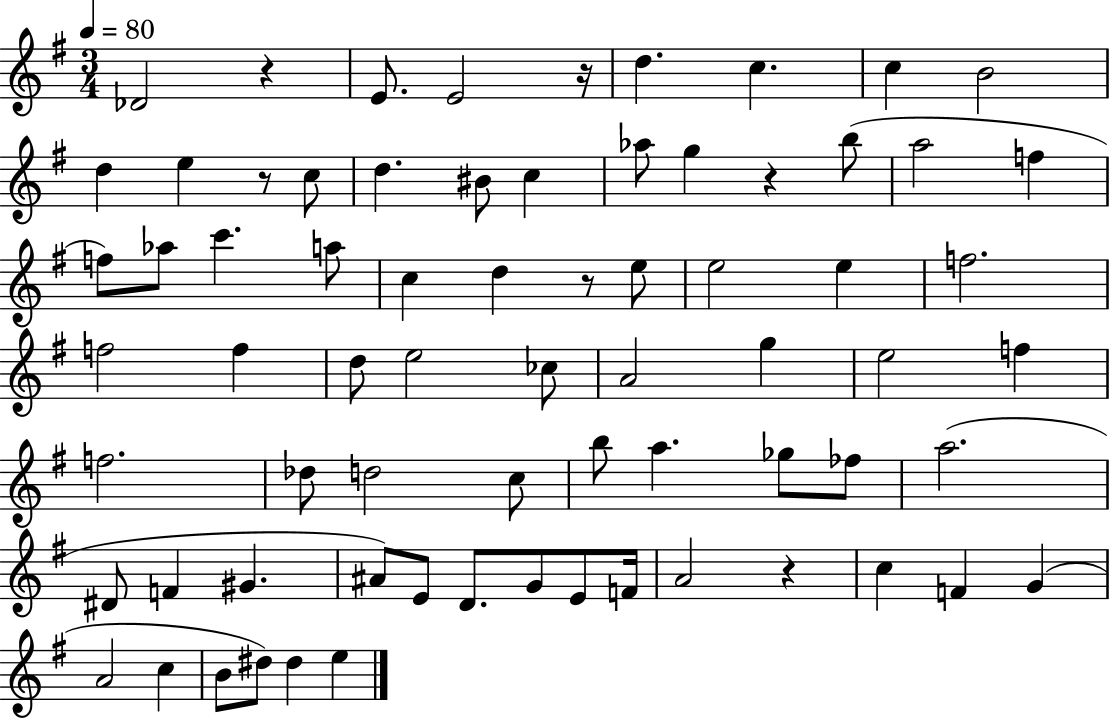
Db4/h R/q E4/e. E4/h R/s D5/q. C5/q. C5/q B4/h D5/q E5/q R/e C5/e D5/q. B#4/e C5/q Ab5/e G5/q R/q B5/e A5/h F5/q F5/e Ab5/e C6/q. A5/e C5/q D5/q R/e E5/e E5/h E5/q F5/h. F5/h F5/q D5/e E5/h Cb5/e A4/h G5/q E5/h F5/q F5/h. Db5/e D5/h C5/e B5/e A5/q. Gb5/e Fb5/e A5/h. D#4/e F4/q G#4/q. A#4/e E4/e D4/e. G4/e E4/e F4/s A4/h R/q C5/q F4/q G4/q A4/h C5/q B4/e D#5/e D#5/q E5/q